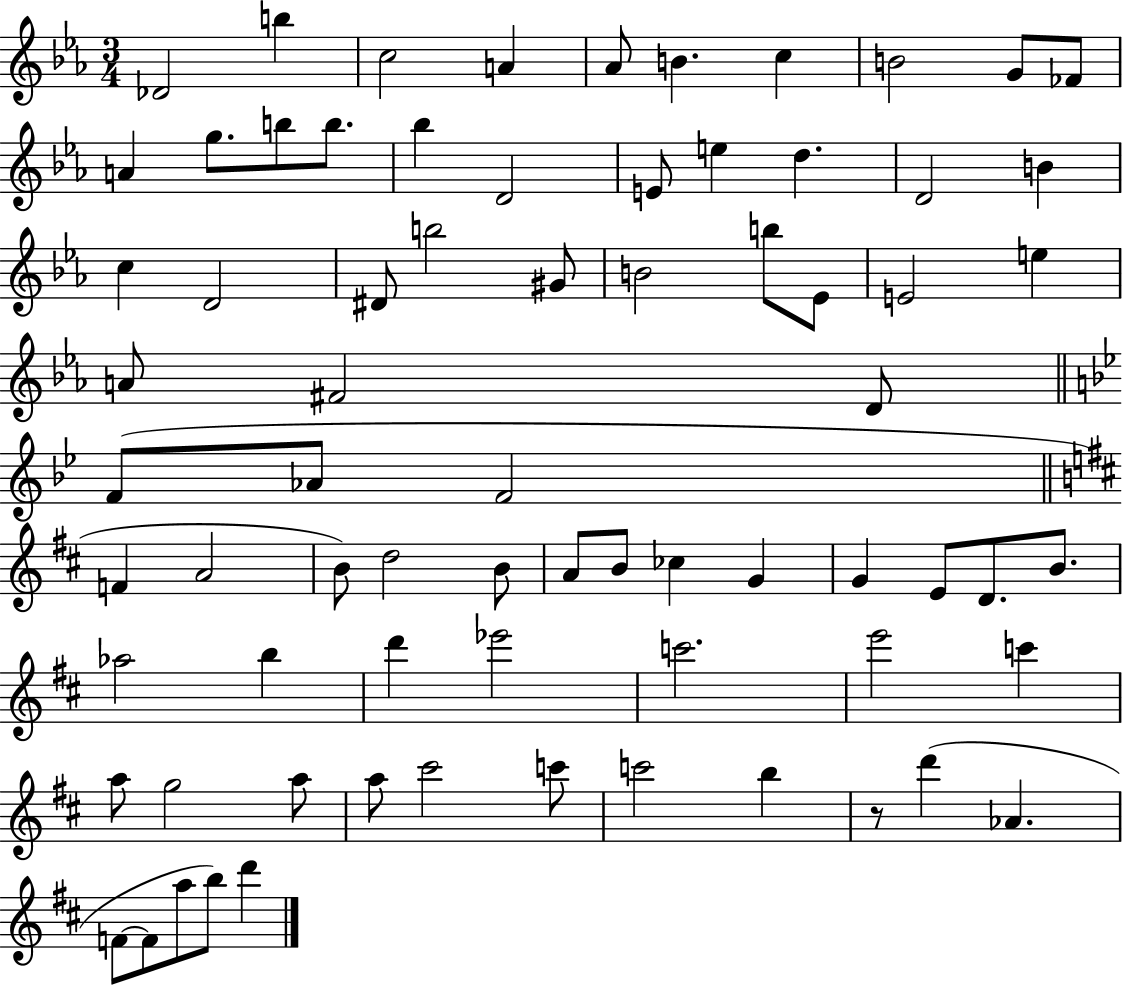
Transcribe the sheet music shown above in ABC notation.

X:1
T:
M:3/4
L:1/8
K:Eb
_D4 =b2 | c4 =A2 | A =B3 c2 | =B4 G _F |
=A2 g3/2 =b =b3/2 | b2 D4 | =E =e2 d3 | D4 =B2 |
c2 D4 | ^D =b4 ^G | =B4 =b E | =E4 =e2 |
=A ^F4 D ||
K:Gm
(F _A F4 ||
K:D
=F2 A4 | B) d4 B | A B _c2 G2 | G2 E D3/2 B3/2 |
_a4 b2 | d'2 _e'4 | =c'6 | e'4 =c'2 |
a g4 a | a c'4 =c' | =c'4 b2 | z (d'2 _A3 |
=F- =F a b) d'2 |]